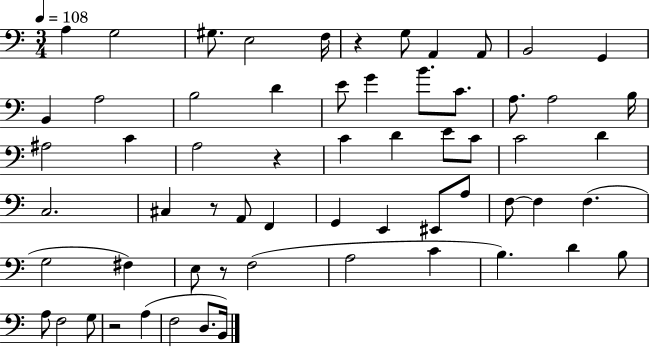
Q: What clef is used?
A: bass